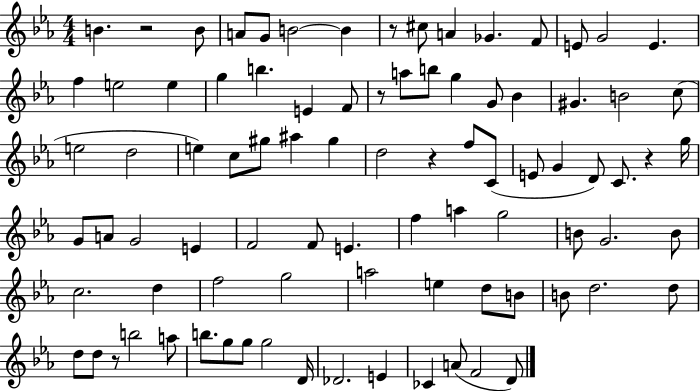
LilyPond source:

{
  \clef treble
  \numericTimeSignature
  \time 4/4
  \key ees \major
  b'4. r2 b'8 | a'8 g'8 b'2~ b'4 | r8 cis''8 a'4 ges'4. f'8 | e'8 g'2 e'4. | \break f''4 e''2 e''4 | g''4 b''4. e'4 f'8 | r8 a''8 b''8 g''4 g'8 bes'4 | gis'4. b'2 c''8( | \break e''2 d''2 | e''4) c''8 gis''8 ais''4 gis''4 | d''2 r4 f''8 c'8( | e'8 g'4 d'8) c'8. r4 g''16 | \break g'8 a'8 g'2 e'4 | f'2 f'8 e'4. | f''4 a''4 g''2 | b'8 g'2. b'8 | \break c''2. d''4 | f''2 g''2 | a''2 e''4 d''8 b'8 | b'8 d''2. d''8 | \break d''8 d''8 r8 b''2 a''8 | b''8. g''8 g''8 g''2 d'16 | des'2. e'4 | ces'4 a'8( f'2 d'8) | \break \bar "|."
}